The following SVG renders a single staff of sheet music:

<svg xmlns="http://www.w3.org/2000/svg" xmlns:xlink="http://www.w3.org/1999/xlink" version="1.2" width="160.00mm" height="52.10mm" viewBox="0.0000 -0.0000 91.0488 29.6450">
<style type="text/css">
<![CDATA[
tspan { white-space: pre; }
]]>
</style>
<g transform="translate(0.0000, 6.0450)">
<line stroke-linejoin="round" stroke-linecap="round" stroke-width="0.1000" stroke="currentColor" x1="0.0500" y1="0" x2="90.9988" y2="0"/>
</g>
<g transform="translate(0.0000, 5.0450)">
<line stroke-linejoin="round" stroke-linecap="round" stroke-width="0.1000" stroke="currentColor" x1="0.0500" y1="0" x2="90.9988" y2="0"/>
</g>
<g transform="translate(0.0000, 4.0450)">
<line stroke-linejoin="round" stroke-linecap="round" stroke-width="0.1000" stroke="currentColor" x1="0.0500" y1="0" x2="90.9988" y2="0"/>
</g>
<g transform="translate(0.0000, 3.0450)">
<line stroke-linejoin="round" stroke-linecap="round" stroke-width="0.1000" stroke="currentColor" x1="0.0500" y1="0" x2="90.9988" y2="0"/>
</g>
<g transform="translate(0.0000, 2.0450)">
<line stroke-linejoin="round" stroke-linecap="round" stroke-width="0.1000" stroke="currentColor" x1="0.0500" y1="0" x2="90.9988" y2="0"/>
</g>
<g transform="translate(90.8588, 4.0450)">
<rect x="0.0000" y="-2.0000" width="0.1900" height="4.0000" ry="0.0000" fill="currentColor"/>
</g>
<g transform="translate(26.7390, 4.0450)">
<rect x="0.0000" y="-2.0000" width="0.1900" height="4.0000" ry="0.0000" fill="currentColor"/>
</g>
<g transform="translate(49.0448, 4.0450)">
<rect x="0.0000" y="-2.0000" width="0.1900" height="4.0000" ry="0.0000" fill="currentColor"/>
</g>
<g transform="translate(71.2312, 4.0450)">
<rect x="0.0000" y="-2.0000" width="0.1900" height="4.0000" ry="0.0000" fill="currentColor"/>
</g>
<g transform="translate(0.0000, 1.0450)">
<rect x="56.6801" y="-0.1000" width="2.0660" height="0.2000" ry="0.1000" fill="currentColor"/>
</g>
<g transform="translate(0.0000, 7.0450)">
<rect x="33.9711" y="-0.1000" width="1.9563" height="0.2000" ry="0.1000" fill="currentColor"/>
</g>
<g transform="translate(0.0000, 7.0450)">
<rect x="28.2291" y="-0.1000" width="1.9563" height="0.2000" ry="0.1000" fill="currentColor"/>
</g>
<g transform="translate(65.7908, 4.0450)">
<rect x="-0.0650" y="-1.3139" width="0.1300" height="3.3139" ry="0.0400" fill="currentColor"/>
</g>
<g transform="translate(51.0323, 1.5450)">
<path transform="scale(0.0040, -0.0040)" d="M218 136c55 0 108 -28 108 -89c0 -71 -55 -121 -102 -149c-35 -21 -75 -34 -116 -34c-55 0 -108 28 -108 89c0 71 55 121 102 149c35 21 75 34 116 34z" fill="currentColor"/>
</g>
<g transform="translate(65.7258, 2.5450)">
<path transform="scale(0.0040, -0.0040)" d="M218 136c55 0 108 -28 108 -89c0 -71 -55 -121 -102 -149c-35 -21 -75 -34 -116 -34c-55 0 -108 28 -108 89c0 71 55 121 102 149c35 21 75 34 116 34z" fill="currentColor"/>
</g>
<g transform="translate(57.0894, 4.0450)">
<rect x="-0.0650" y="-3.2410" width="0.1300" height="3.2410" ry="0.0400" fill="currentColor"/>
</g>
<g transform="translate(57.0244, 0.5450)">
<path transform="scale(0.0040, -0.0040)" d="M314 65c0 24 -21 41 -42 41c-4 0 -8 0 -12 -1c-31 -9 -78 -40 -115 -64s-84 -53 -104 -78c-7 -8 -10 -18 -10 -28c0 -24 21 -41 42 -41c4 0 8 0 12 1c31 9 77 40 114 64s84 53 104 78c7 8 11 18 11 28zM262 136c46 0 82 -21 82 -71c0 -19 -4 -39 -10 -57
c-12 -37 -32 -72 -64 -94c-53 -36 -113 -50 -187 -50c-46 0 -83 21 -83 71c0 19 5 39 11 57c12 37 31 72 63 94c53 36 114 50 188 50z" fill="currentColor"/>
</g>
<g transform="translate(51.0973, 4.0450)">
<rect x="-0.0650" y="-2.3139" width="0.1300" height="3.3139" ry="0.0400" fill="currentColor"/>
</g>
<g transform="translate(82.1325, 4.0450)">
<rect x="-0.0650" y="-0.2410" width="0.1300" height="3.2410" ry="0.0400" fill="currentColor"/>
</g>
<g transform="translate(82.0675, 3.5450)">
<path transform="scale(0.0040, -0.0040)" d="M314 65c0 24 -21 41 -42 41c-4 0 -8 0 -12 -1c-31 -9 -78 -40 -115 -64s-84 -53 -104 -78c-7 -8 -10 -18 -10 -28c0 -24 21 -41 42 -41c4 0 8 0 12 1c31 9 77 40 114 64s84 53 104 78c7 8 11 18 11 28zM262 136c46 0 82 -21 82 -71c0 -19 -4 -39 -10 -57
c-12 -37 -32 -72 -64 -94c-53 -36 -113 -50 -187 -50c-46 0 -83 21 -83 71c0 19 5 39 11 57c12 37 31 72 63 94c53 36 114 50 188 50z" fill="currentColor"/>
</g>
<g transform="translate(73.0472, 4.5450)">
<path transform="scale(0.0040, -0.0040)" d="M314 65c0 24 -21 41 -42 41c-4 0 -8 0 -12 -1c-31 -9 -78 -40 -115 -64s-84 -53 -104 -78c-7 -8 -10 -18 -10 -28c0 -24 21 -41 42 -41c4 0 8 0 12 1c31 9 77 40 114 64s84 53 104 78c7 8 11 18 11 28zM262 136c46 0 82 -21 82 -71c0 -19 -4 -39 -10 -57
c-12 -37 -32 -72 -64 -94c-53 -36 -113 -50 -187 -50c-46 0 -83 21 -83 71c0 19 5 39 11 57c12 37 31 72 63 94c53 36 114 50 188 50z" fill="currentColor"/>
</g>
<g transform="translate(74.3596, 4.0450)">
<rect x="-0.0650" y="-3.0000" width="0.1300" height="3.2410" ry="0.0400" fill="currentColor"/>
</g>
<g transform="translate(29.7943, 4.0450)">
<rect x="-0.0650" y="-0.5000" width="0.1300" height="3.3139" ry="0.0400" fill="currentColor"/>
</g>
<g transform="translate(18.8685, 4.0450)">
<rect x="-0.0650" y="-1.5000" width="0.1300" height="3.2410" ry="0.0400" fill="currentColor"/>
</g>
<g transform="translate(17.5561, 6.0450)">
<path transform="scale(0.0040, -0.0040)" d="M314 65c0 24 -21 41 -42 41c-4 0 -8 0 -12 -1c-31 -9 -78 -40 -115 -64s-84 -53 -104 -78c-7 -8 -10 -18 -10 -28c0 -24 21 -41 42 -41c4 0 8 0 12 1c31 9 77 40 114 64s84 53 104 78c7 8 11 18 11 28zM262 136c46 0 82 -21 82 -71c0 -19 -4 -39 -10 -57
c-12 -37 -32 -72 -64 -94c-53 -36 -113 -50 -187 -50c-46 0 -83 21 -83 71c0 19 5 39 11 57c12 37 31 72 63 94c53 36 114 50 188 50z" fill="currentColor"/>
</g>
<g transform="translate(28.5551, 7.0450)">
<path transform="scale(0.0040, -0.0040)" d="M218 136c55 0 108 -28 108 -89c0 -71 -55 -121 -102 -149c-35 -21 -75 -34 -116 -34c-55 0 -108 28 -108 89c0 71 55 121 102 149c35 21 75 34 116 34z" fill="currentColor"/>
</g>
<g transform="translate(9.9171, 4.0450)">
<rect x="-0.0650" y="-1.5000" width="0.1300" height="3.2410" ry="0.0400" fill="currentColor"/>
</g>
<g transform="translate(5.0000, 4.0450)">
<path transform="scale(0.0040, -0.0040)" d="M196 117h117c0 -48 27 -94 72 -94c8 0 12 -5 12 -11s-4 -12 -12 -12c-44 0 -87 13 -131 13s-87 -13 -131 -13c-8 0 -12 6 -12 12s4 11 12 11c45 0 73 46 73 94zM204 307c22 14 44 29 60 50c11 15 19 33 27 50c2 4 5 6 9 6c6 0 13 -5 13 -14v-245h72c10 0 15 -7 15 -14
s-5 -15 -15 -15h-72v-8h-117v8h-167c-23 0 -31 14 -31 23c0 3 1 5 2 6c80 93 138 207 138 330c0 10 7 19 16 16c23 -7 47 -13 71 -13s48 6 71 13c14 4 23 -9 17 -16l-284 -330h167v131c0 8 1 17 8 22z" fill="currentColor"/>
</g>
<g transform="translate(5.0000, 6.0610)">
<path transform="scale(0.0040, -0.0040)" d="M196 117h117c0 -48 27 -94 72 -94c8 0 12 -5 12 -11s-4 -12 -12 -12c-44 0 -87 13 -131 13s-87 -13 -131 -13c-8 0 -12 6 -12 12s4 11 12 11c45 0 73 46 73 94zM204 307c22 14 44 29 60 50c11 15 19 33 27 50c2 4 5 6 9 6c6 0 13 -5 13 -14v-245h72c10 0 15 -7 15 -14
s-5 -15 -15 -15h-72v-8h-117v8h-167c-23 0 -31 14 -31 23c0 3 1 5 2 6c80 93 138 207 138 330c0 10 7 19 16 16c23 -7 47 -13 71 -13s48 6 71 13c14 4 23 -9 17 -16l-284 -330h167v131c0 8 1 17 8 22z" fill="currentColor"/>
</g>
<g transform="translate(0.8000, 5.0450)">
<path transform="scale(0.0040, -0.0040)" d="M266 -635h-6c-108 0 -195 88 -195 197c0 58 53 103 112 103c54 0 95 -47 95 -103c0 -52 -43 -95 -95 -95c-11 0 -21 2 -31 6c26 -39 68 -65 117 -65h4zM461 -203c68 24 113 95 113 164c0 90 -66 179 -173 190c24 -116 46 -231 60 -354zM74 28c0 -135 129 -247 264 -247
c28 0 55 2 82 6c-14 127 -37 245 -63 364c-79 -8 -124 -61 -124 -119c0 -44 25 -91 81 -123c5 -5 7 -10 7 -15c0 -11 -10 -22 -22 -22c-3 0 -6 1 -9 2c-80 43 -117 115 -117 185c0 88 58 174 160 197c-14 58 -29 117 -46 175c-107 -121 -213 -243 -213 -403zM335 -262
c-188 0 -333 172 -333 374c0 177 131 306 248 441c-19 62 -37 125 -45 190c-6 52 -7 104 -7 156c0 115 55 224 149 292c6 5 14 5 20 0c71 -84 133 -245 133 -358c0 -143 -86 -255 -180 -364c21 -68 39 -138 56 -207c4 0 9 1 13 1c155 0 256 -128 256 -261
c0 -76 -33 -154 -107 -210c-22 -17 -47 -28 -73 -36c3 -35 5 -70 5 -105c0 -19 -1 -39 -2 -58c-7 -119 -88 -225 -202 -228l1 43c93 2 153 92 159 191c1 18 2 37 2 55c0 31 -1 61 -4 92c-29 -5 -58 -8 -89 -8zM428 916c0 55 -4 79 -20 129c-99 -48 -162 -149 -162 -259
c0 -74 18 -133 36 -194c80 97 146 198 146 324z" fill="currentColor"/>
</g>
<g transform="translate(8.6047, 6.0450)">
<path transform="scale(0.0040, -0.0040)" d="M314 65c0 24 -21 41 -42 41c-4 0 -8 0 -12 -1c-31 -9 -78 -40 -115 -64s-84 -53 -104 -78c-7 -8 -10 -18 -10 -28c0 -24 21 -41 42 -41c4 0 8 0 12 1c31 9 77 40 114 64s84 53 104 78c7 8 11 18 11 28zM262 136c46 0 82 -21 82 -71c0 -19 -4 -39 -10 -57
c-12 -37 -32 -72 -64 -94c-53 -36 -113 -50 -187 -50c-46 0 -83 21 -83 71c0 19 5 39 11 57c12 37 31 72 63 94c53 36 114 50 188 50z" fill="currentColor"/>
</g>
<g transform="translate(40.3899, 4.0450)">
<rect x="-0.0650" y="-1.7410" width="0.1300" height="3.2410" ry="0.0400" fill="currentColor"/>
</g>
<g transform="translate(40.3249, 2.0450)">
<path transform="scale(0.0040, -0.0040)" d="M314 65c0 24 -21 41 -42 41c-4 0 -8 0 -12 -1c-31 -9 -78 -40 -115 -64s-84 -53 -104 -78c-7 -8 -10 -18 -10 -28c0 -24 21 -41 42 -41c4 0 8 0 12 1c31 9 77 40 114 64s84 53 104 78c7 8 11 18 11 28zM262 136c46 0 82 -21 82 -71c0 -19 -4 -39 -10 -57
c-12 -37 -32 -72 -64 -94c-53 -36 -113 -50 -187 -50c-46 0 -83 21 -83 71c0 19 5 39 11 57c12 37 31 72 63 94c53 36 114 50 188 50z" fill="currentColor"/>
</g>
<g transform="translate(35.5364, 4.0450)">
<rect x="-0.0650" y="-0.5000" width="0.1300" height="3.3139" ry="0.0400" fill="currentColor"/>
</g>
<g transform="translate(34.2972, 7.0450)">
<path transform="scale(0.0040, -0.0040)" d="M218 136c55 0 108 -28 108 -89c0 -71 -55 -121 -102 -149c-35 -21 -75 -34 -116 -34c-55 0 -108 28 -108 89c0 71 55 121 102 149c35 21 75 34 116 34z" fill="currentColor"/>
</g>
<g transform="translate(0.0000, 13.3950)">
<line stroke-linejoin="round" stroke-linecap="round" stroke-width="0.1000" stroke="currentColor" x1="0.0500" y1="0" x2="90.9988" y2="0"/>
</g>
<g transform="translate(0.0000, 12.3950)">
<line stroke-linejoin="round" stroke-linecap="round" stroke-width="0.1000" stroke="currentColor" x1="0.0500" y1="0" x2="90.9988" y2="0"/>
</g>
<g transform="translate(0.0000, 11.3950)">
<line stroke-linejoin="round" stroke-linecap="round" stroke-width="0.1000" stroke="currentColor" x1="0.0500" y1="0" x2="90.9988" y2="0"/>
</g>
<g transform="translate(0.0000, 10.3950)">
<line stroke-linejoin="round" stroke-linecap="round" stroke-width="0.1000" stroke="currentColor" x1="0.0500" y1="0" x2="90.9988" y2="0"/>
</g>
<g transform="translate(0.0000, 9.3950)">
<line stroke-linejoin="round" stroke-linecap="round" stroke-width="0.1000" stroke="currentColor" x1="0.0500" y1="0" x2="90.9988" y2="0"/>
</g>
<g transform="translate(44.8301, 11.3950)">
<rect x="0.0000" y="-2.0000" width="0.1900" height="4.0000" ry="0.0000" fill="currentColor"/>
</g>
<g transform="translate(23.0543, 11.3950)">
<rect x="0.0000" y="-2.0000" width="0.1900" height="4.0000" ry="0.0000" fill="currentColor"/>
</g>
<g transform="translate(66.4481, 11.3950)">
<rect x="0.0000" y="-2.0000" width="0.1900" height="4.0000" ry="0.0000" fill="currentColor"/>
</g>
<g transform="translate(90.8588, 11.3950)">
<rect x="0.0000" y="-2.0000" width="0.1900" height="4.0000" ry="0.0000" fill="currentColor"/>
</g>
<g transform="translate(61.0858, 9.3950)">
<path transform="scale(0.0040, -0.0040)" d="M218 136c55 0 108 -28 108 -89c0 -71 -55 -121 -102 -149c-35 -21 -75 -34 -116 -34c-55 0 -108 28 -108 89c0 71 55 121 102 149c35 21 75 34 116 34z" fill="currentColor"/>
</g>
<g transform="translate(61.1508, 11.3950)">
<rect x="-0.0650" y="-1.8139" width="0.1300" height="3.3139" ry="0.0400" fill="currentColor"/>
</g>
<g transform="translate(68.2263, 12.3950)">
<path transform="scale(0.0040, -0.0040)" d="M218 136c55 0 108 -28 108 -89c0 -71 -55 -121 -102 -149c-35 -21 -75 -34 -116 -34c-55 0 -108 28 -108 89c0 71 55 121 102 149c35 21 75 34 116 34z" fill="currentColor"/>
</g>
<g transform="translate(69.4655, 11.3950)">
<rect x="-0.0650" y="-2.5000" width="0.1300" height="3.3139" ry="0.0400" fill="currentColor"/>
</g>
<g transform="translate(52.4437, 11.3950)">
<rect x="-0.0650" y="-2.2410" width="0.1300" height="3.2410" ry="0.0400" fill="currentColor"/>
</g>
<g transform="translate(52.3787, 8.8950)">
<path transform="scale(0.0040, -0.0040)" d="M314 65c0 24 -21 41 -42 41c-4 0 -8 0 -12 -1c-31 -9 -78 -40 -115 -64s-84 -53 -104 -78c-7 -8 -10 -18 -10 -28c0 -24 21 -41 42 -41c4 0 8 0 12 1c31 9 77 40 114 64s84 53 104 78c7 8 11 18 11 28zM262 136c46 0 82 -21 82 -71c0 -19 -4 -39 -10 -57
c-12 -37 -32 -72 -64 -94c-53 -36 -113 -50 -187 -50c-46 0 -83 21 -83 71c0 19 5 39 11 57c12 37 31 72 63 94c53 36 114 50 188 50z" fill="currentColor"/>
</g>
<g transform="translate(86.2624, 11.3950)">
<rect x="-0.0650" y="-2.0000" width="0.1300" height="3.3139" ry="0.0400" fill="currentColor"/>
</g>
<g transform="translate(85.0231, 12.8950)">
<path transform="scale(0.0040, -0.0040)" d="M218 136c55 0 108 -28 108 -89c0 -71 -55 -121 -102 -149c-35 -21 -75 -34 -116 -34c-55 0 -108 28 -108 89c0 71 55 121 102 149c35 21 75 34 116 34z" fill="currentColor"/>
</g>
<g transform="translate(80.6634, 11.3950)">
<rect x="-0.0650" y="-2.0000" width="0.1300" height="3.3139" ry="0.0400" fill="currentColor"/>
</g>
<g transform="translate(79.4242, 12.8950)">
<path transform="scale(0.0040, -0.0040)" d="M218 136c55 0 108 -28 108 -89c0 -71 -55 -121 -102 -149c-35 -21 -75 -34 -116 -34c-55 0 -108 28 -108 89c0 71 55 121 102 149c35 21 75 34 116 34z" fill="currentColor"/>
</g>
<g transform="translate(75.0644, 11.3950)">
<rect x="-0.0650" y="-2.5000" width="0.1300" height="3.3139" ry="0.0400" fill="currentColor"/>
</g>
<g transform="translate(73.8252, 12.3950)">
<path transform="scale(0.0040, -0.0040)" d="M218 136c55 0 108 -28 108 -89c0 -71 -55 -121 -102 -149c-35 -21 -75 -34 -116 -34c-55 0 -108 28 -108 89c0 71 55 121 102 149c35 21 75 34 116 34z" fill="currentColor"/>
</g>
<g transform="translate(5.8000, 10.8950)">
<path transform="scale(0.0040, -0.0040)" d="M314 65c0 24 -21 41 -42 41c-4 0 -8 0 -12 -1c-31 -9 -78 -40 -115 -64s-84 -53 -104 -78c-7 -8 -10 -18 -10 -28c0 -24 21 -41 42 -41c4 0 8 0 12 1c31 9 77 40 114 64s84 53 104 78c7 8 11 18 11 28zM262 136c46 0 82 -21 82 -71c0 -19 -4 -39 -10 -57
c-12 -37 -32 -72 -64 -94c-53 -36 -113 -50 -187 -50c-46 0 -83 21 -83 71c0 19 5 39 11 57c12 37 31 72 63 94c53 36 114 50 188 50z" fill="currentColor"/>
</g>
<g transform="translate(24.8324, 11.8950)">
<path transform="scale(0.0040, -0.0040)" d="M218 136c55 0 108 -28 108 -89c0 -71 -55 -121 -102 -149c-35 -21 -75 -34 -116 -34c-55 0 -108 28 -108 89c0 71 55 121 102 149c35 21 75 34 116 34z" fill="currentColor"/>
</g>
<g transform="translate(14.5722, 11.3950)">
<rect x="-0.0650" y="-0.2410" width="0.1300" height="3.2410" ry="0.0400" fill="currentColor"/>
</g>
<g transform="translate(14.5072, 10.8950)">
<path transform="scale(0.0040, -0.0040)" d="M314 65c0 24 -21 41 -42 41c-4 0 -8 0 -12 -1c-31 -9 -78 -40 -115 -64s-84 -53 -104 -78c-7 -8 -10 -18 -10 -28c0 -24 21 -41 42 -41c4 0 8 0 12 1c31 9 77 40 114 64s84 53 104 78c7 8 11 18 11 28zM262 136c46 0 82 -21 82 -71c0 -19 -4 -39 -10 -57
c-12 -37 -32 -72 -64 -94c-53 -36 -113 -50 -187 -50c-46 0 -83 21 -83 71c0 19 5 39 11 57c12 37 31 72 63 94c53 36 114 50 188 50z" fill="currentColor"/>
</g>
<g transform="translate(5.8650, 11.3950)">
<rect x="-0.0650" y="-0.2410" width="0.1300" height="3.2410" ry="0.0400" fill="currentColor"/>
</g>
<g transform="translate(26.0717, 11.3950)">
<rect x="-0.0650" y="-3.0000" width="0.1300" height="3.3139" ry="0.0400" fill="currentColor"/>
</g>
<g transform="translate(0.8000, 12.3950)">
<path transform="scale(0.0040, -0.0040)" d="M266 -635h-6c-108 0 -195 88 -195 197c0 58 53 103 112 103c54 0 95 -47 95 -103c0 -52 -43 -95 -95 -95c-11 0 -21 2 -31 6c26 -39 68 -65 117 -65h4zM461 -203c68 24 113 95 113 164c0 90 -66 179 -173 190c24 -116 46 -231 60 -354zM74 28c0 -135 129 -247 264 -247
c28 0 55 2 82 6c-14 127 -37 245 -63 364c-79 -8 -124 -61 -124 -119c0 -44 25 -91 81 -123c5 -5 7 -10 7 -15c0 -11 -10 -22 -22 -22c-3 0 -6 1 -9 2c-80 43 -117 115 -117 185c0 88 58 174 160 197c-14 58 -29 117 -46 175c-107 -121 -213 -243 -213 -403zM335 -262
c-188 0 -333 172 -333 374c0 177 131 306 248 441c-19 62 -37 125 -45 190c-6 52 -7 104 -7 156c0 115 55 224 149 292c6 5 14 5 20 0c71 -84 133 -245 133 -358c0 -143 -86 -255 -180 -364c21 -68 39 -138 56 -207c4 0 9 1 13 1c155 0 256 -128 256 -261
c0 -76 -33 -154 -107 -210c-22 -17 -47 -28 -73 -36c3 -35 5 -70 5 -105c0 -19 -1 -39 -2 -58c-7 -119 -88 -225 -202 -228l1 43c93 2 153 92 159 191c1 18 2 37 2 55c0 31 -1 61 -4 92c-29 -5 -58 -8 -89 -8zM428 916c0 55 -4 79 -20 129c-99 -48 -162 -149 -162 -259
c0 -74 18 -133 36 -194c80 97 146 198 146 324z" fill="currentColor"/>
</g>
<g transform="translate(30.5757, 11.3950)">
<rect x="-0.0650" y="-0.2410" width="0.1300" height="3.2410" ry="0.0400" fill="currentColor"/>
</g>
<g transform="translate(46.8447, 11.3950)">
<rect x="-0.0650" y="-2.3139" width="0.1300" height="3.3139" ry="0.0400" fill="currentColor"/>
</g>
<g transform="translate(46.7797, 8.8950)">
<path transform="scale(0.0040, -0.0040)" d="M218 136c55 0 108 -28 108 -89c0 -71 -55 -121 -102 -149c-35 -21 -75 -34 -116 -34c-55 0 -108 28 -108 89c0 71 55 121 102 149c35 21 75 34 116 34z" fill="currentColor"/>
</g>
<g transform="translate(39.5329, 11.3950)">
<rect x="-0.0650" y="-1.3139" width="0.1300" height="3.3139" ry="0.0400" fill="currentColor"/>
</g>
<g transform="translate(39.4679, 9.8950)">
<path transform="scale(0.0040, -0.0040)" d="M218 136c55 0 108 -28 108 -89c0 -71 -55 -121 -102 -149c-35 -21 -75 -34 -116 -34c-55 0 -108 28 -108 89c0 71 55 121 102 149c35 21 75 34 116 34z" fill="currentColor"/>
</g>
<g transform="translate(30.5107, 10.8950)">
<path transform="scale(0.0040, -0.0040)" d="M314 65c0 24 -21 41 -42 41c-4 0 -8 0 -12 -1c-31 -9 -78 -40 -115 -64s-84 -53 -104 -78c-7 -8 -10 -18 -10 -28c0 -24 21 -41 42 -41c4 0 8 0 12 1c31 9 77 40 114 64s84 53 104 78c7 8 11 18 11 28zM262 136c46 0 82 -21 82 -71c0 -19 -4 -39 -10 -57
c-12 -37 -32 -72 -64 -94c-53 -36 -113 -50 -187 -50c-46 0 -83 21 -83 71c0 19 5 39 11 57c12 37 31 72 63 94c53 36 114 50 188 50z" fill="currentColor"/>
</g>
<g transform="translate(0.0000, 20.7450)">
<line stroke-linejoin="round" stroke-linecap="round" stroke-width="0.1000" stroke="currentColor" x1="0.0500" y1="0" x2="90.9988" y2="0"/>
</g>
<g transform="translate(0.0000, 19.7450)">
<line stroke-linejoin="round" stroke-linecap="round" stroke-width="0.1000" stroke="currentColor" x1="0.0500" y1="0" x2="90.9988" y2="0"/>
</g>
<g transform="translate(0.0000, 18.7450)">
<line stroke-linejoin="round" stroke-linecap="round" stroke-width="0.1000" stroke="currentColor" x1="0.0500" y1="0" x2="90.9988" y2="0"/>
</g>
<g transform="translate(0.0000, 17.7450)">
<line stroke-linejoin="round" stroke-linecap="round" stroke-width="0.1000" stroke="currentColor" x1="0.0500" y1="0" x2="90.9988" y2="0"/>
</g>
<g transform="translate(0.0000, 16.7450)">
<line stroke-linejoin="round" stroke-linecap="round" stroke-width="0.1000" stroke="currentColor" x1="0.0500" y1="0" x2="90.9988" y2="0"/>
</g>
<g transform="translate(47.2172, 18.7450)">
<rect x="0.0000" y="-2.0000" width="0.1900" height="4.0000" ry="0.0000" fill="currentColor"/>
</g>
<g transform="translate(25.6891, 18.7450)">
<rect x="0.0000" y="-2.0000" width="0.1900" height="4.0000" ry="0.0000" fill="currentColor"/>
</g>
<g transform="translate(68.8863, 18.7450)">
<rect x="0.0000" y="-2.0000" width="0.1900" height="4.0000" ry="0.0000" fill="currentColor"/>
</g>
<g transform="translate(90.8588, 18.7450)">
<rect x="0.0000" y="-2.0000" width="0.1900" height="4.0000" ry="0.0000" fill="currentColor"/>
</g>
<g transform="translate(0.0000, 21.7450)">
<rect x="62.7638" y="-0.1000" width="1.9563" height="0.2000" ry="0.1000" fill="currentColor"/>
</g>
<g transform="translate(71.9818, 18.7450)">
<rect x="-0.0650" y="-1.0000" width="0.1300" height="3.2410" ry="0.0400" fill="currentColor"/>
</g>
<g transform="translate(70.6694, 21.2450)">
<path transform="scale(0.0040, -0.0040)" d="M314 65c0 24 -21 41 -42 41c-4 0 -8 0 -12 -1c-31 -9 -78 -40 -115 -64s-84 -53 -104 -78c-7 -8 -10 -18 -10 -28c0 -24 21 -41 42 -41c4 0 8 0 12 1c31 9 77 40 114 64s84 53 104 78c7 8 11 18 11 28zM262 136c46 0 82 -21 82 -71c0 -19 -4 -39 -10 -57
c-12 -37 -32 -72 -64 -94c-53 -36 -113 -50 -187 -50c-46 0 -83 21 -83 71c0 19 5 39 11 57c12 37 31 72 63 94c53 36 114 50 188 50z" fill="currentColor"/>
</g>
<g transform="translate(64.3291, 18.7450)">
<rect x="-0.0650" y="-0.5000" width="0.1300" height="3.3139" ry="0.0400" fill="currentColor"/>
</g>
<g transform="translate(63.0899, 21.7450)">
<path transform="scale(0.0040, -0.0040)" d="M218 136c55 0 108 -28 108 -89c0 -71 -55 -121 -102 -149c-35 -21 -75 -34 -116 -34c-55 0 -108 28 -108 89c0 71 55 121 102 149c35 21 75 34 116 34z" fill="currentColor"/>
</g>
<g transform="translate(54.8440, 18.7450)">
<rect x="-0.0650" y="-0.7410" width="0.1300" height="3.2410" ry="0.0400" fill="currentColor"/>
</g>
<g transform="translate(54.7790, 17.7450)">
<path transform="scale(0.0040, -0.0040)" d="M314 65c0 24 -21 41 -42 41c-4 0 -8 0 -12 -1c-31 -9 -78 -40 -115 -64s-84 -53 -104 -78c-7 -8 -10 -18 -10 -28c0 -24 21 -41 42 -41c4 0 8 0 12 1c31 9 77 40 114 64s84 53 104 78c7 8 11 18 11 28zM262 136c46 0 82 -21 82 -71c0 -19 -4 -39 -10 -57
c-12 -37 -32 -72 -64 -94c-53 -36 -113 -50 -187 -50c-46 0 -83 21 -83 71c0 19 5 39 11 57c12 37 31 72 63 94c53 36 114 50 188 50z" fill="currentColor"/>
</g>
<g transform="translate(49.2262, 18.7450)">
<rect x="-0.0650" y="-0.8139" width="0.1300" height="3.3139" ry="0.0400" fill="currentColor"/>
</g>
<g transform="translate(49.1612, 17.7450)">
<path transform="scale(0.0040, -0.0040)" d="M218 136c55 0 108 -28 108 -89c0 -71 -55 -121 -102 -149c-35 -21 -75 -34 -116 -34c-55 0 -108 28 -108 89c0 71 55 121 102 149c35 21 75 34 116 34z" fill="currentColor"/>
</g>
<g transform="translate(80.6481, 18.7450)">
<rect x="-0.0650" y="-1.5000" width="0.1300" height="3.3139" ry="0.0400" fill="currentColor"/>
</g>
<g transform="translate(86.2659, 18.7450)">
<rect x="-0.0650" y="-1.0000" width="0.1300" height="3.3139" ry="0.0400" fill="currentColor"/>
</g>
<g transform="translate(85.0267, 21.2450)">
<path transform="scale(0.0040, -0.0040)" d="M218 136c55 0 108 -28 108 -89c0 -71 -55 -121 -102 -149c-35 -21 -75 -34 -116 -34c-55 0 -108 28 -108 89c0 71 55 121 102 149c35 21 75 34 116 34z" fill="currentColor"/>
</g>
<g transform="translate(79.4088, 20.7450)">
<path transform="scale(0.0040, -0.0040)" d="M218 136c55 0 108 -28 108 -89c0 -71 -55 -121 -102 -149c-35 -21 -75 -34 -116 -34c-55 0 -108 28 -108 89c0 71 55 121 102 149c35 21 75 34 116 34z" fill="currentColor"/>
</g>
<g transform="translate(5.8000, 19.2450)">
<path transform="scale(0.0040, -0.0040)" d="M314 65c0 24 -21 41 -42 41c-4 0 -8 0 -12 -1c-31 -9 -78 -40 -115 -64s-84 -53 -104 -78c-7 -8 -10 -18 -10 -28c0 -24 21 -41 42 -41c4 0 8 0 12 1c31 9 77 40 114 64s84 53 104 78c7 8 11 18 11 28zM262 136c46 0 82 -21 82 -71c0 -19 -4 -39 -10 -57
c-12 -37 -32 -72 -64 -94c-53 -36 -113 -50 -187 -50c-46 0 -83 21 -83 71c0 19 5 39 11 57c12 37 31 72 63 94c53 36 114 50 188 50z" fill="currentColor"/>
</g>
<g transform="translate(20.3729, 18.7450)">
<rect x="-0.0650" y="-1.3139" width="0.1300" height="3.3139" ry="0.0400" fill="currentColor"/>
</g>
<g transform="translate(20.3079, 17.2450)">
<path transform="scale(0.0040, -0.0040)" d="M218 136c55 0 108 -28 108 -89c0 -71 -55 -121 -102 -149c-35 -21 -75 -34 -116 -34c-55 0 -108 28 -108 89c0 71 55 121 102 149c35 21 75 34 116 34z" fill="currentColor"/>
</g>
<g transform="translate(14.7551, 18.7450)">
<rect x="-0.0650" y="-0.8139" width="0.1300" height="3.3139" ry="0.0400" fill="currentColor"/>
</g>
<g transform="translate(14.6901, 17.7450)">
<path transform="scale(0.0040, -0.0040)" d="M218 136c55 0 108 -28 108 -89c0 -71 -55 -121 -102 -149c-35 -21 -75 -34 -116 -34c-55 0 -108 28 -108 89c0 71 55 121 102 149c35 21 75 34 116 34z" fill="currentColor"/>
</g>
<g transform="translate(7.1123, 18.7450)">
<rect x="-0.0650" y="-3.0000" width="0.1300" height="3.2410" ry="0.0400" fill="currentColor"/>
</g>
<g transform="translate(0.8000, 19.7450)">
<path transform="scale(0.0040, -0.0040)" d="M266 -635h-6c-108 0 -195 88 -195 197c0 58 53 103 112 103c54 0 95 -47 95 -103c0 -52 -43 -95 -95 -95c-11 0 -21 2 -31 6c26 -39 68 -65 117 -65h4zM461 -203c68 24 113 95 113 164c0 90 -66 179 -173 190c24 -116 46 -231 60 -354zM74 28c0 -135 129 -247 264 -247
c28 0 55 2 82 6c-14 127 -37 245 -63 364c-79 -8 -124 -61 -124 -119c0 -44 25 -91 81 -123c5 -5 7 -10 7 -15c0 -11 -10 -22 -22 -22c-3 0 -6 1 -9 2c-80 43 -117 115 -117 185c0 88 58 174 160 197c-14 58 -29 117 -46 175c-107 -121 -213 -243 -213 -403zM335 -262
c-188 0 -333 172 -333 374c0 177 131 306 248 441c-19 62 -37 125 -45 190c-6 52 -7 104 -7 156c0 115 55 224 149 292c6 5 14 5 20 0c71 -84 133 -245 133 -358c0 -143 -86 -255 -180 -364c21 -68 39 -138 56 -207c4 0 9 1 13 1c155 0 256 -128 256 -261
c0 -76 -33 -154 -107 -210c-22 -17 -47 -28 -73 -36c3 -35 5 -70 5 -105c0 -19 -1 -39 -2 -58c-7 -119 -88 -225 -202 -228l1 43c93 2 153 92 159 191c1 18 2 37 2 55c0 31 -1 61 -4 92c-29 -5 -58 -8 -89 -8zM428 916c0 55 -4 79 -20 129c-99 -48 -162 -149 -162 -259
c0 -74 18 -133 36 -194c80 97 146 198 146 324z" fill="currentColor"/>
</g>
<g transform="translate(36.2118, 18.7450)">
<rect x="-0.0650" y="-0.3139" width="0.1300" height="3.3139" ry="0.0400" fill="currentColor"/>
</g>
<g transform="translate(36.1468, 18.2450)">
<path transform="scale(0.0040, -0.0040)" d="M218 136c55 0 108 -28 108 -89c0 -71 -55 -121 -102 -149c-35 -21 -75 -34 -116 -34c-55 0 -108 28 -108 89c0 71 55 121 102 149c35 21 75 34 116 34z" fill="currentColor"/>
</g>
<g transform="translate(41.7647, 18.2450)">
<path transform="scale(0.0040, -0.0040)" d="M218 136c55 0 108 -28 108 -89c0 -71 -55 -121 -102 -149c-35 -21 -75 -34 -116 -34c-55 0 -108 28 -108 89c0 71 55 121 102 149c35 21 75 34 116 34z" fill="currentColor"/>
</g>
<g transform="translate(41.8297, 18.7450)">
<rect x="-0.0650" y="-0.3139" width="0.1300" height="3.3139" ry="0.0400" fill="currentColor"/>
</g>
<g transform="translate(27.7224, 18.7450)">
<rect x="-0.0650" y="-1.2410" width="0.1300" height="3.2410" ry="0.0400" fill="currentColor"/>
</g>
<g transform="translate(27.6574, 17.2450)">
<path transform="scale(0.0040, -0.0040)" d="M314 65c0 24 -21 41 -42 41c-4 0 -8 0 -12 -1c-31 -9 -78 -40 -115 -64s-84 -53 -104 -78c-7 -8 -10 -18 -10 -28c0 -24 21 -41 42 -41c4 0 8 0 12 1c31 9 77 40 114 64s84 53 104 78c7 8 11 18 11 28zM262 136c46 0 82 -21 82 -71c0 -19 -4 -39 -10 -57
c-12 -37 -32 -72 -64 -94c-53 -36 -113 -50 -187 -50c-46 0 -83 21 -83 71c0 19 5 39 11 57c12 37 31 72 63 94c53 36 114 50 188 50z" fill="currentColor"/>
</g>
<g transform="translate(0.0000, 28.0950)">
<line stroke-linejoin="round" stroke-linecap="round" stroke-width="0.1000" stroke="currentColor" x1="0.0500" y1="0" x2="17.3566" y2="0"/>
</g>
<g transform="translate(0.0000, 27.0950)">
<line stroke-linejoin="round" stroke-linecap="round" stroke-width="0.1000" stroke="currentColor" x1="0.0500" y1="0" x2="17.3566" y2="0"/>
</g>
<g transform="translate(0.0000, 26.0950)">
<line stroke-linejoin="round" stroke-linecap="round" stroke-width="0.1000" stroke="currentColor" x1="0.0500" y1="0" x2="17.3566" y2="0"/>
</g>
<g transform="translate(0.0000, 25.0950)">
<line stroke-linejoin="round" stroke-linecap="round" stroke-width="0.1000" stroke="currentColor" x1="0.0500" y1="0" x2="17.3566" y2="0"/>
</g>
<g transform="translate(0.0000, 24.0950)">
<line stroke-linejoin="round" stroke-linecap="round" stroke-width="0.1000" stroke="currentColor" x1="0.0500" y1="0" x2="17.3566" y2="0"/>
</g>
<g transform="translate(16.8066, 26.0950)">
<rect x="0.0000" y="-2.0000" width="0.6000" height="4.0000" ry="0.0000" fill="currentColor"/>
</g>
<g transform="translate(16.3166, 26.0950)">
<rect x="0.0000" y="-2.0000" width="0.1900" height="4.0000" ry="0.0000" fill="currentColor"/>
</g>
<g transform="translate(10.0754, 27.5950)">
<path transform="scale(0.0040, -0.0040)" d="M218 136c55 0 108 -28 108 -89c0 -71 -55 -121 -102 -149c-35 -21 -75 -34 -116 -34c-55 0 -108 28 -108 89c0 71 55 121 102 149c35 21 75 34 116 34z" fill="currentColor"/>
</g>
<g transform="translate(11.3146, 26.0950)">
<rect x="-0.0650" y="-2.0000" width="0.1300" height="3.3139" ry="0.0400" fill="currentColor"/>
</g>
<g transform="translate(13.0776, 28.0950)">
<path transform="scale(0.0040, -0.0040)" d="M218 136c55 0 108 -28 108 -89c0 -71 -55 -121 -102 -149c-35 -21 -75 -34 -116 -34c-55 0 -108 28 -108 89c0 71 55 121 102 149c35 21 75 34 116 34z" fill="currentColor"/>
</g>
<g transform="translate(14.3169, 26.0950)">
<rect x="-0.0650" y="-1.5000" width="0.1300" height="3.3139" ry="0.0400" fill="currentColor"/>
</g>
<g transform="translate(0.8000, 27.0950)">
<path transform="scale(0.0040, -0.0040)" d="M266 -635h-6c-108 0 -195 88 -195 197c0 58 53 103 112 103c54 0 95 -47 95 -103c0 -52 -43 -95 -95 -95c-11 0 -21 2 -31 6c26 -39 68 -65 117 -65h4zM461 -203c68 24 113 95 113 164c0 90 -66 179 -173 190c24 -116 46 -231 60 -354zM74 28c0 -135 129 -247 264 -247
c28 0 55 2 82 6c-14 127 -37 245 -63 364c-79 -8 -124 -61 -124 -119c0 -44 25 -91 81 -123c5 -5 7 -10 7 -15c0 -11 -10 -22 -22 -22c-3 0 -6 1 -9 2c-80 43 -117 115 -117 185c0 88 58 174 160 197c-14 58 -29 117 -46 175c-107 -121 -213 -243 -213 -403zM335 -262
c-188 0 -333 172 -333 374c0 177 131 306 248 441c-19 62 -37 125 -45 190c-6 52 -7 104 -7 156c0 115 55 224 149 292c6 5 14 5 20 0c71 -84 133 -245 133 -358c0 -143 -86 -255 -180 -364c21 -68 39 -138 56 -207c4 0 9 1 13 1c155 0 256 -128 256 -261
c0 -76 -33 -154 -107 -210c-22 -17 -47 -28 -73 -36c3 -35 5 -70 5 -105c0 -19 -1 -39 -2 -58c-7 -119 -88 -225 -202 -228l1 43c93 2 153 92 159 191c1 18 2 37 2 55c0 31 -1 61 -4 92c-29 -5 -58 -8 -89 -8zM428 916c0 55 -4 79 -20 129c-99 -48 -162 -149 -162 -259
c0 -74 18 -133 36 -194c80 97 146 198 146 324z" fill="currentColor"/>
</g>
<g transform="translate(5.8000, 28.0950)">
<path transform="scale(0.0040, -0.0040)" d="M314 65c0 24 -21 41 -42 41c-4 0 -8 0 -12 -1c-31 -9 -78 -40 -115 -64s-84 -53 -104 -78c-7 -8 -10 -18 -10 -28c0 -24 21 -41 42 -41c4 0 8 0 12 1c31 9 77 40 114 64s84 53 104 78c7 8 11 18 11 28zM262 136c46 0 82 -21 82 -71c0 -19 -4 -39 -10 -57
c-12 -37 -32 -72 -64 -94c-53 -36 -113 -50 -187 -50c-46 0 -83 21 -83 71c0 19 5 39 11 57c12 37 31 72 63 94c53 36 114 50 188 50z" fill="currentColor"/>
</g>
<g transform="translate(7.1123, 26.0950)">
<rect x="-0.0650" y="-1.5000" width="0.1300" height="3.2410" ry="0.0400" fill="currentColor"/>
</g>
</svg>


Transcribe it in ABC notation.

X:1
T:
M:4/4
L:1/8
K:C
E4 E4 | C2 C2 f4 | g2 b4 e2 | A4 c4 |
c4 c4 | A2 c4 e2 | g2 g4 f2 | G2 G2 F2 F2 |
A4 d2 e2 | e4 c2 c2 | d2 d4 C2 | D4 E2 D2 |
E4 F2 E2 |]